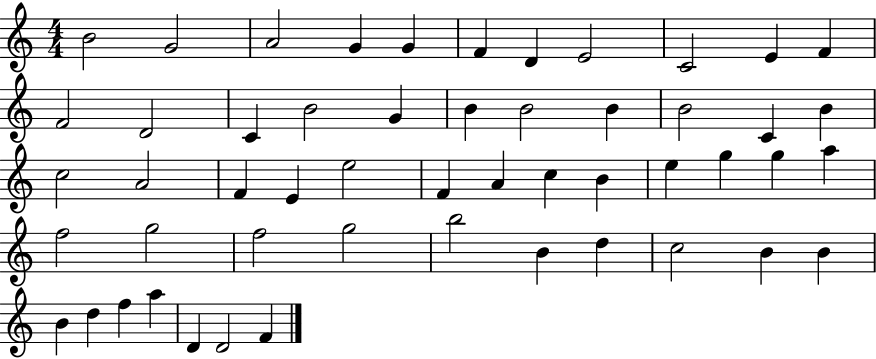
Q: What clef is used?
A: treble